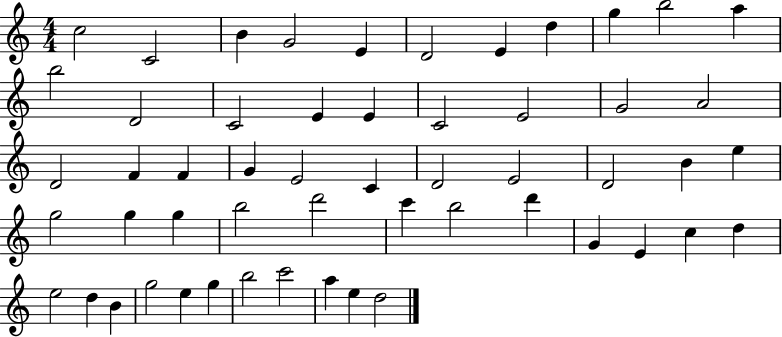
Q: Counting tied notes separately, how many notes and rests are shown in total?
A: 54